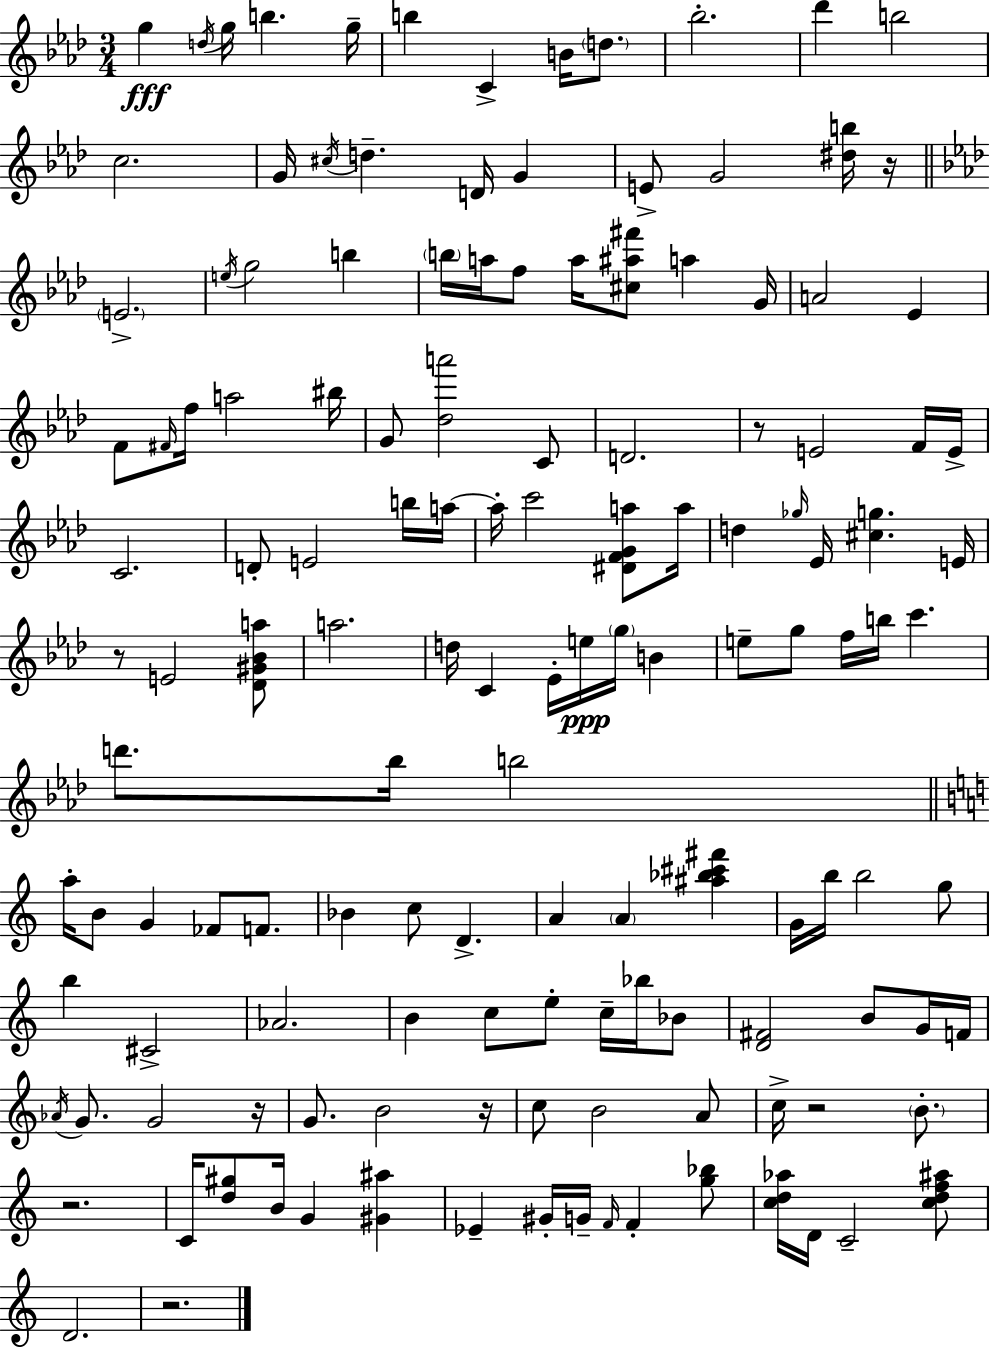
X:1
T:
M:3/4
L:1/8
K:Ab
!fff!g2 {/=d/2} g/2 =b3 !tenuto!g/2 | =b2 !accent!C2 =B/2 =d3/2 | .b6 | d'2 =b4 |
c6 | G/2 {/^c/2} !tenuto!=d3 =D/2 G2 | !accent!=E G4 [^d=b]/2 z/2 ||
K:Ab
!accent!=E6 | {/=e/2} g4 =b2 | =b/2 =a/2 f =a/2 [^c^a^f'] =a2 G/2 | =A4 E2 |
F {^F/2} =f/2 =a4 ^b/2 | G [d=a']4 C | =D6 | z =E4 F/2 !accent!=E/2 |
C6 | .=D =E4 =b/2 =a/2- | .=a/2 c'4 [^DFG=a] =a/2 | =d2 {_g/2} E/2 [^c=g]3 =E/2 |
z =E4 [D^GB=a] | =a6 | =d/2 C2 .E/2 !ppp!=e/2 g/2 =B2 | !tenuto!=e g f/2 =b/2 c'3 |
=d'3/2 b/2 =b4 ||
K:Am
.a/2 B G2 _F =F3/2 | _B2 c !accent!D3 | A2 A2 [^a_b^c'^f']2 | G/2 b/2 b4 g |
b2 !accent!^C4 | _A6 | B2 c .e !tenuto!c/2 _b/2 _B | [D^F]4 B G/2 =F/2 |
{/_A/2} G3/2 G4 z/2 | G3/2 B4 z/2 | c B4 A | !accent!c/2 z4 .B3/2 |
z6 | C/2 [d^g] B/2 =G2 [^G^a]2 | !tenuto!_E2 .^G/2 !tenuto!=G/2 {F/2} .F2 [=g_b] | [cd_a]/2 D/2 !tenuto!C4 [cdf^a] |
D6 | z6 |]